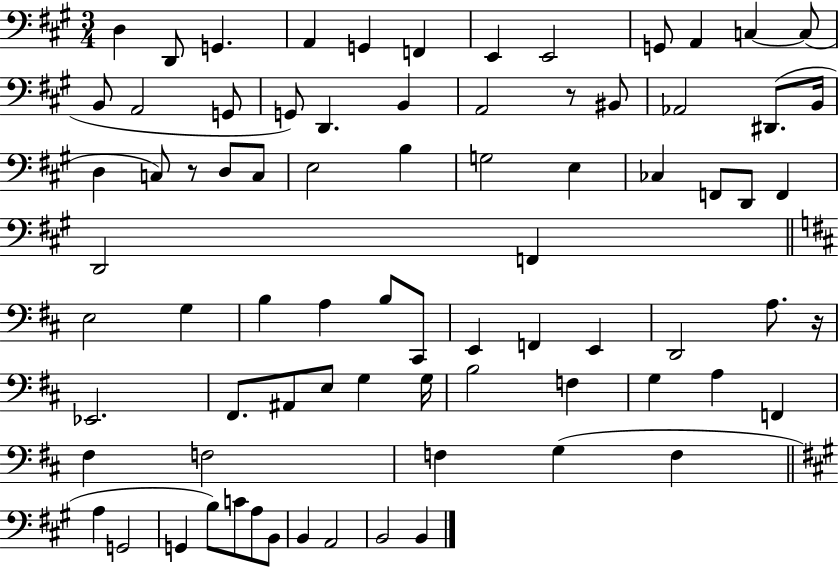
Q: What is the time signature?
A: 3/4